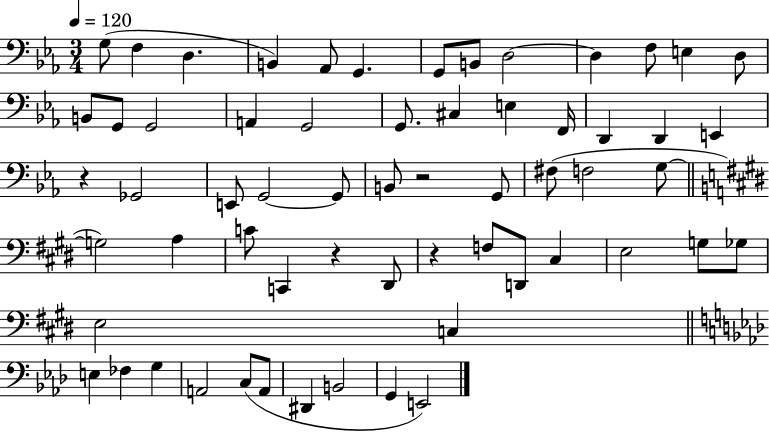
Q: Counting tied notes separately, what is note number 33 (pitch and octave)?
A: F3